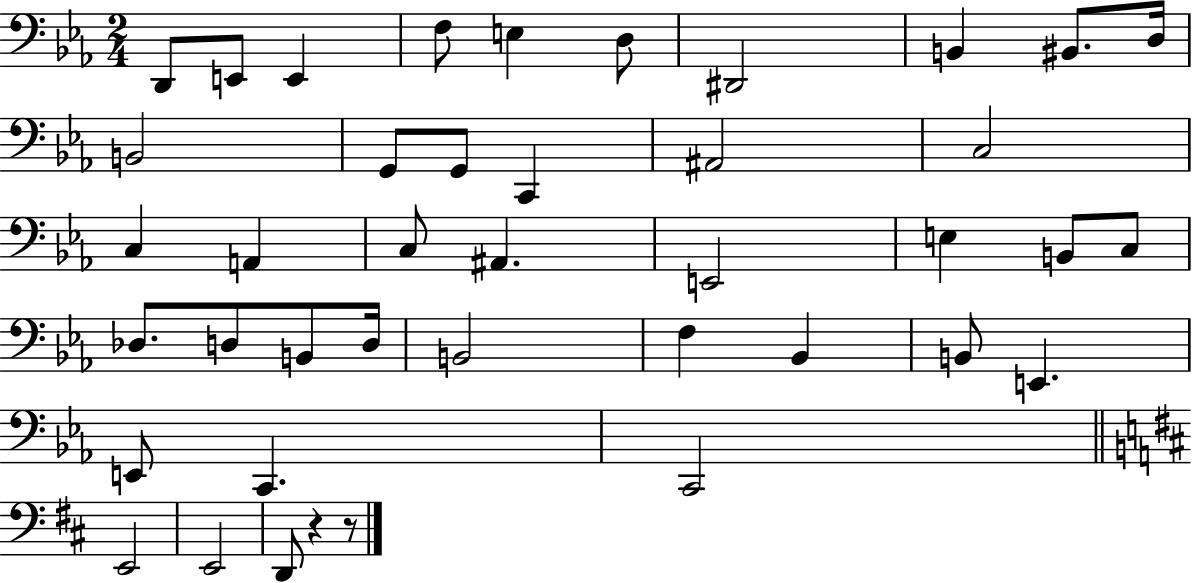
D2/e E2/e E2/q F3/e E3/q D3/e D#2/h B2/q B#2/e. D3/s B2/h G2/e G2/e C2/q A#2/h C3/h C3/q A2/q C3/e A#2/q. E2/h E3/q B2/e C3/e Db3/e. D3/e B2/e D3/s B2/h F3/q Bb2/q B2/e E2/q. E2/e C2/q. C2/h E2/h E2/h D2/e R/q R/e